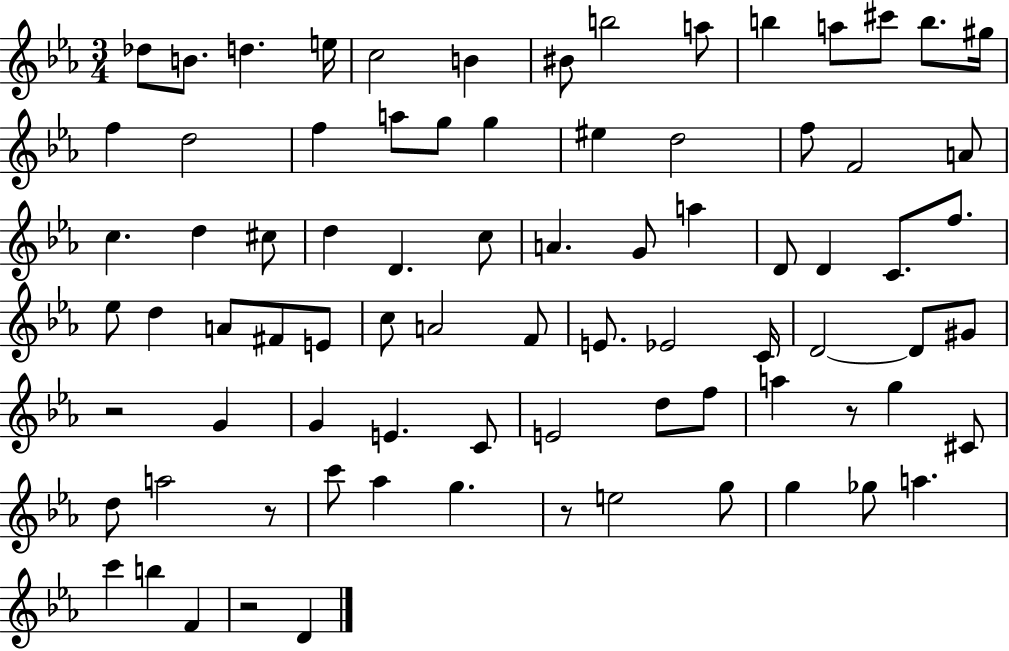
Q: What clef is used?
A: treble